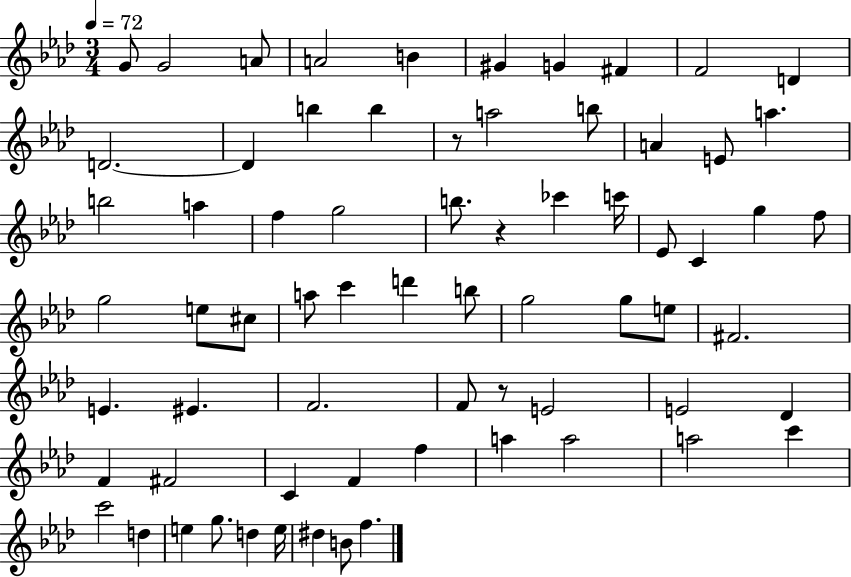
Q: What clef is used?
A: treble